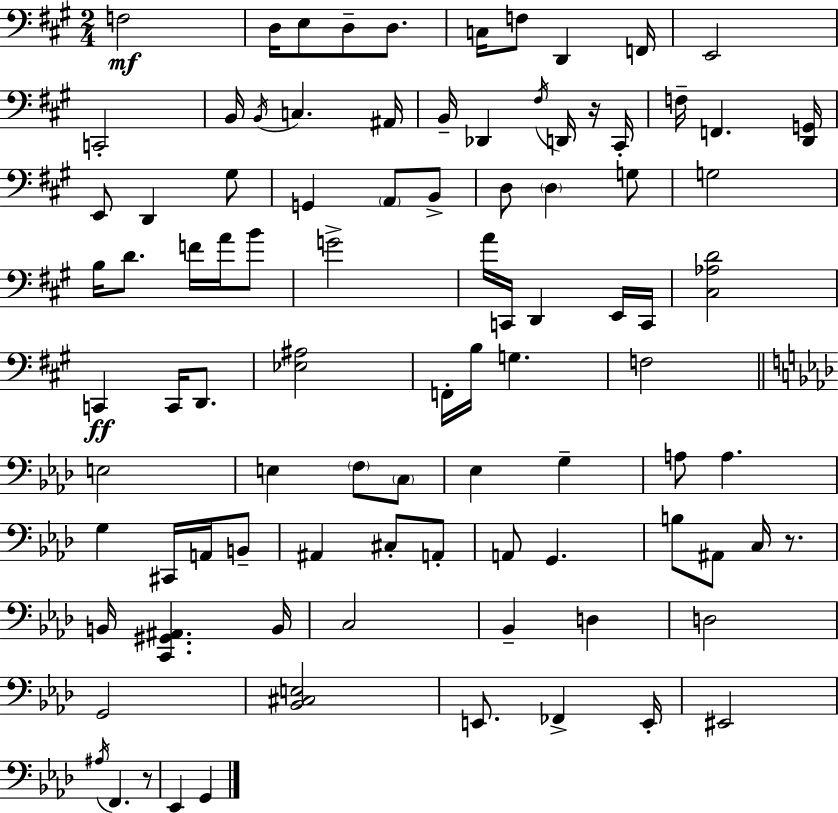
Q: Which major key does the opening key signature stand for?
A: A major